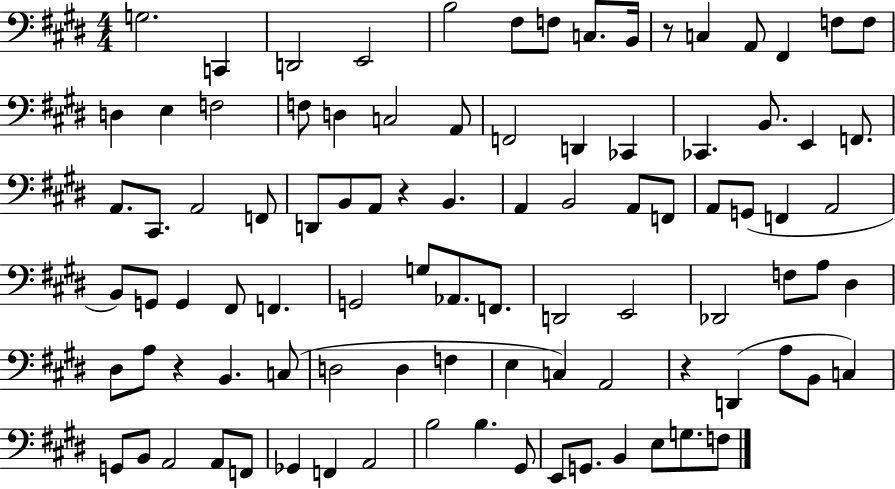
G3/h. C2/q D2/h E2/h B3/h F#3/e F3/e C3/e. B2/s R/e C3/q A2/e F#2/q F3/e F3/e D3/q E3/q F3/h F3/e D3/q C3/h A2/e F2/h D2/q Cb2/q Cb2/q. B2/e. E2/q F2/e. A2/e. C#2/e. A2/h F2/e D2/e B2/e A2/e R/q B2/q. A2/q B2/h A2/e F2/e A2/e G2/e F2/q A2/h B2/e G2/e G2/q F#2/e F2/q. G2/h G3/e Ab2/e. F2/e. D2/h E2/h Db2/h F3/e A3/e D#3/q D#3/e A3/e R/q B2/q. C3/e D3/h D3/q F3/q E3/q C3/q A2/h R/q D2/q A3/e B2/e C3/q G2/e B2/e A2/h A2/e F2/e Gb2/q F2/q A2/h B3/h B3/q. G#2/e E2/e G2/e. B2/q E3/e G3/e. F3/e